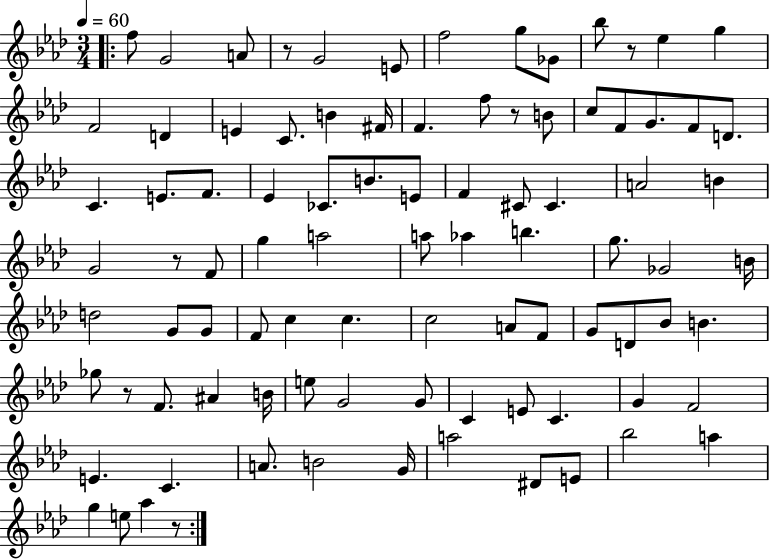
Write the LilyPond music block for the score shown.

{
  \clef treble
  \numericTimeSignature
  \time 3/4
  \key aes \major
  \tempo 4 = 60
  \repeat volta 2 { \bar ".|:" f''8 g'2 a'8 | r8 g'2 e'8 | f''2 g''8 ges'8 | bes''8 r8 ees''4 g''4 | \break f'2 d'4 | e'4 c'8. b'4 fis'16 | f'4. f''8 r8 b'8 | c''8 f'8 g'8. f'8 d'8. | \break c'4. e'8. f'8. | ees'4 ces'8. b'8. e'8 | f'4 cis'8 cis'4. | a'2 b'4 | \break g'2 r8 f'8 | g''4 a''2 | a''8 aes''4 b''4. | g''8. ges'2 b'16 | \break d''2 g'8 g'8 | f'8 c''4 c''4. | c''2 a'8 f'8 | g'8 d'8 bes'8 b'4. | \break ges''8 r8 f'8. ais'4 b'16 | e''8 g'2 g'8 | c'4 e'8 c'4. | g'4 f'2 | \break e'4. c'4. | a'8. b'2 g'16 | a''2 dis'8 e'8 | bes''2 a''4 | \break g''4 e''8 aes''4 r8 | }
}